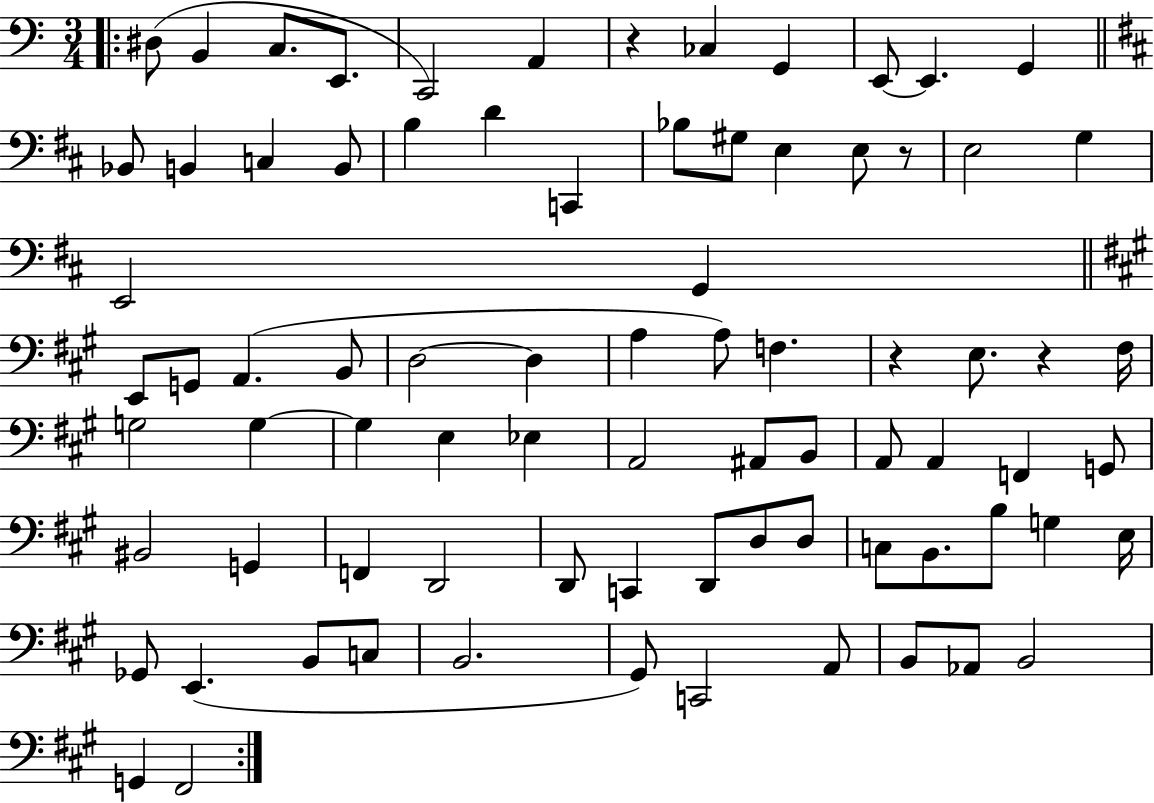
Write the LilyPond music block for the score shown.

{
  \clef bass
  \numericTimeSignature
  \time 3/4
  \key c \major
  \repeat volta 2 { \bar ".|:" dis8( b,4 c8. e,8. | c,2) a,4 | r4 ces4 g,4 | e,8~ e,4. g,4 | \break \bar "||" \break \key d \major bes,8 b,4 c4 b,8 | b4 d'4 c,4 | bes8 gis8 e4 e8 r8 | e2 g4 | \break e,2 g,4 | \bar "||" \break \key a \major e,8 g,8 a,4.( b,8 | d2~ d4 | a4 a8) f4. | r4 e8. r4 fis16 | \break g2 g4~ | g4 e4 ees4 | a,2 ais,8 b,8 | a,8 a,4 f,4 g,8 | \break bis,2 g,4 | f,4 d,2 | d,8 c,4 d,8 d8 d8 | c8 b,8. b8 g4 e16 | \break ges,8 e,4.( b,8 c8 | b,2. | gis,8) c,2 a,8 | b,8 aes,8 b,2 | \break g,4 fis,2 | }
}